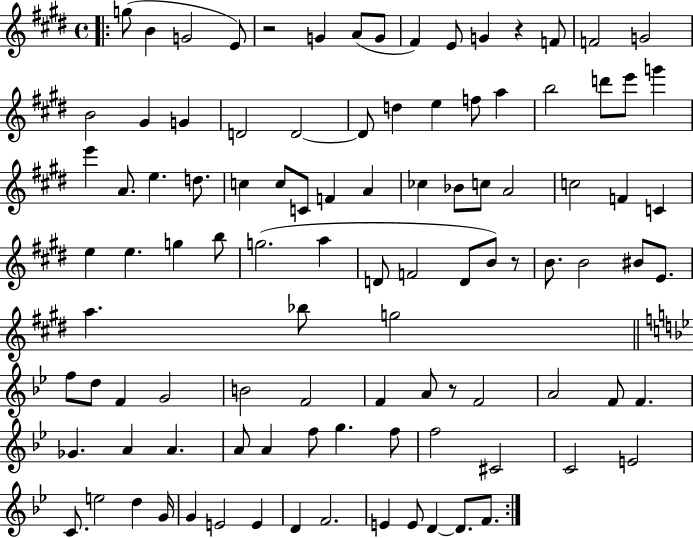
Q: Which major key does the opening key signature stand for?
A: E major